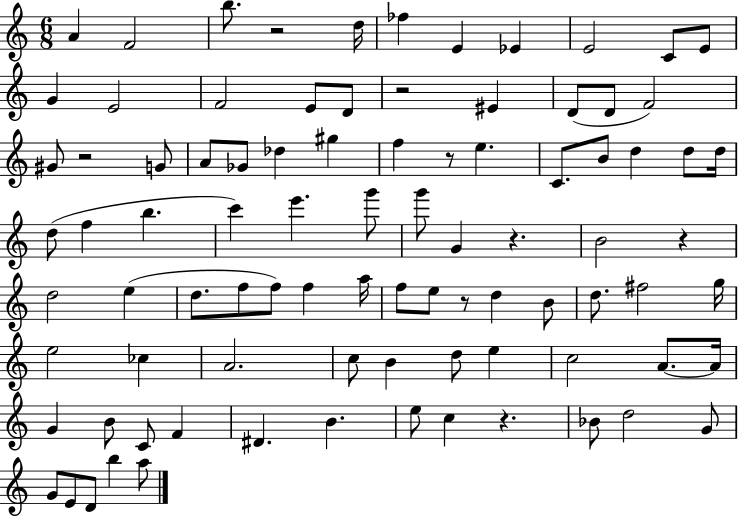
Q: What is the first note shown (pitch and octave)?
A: A4